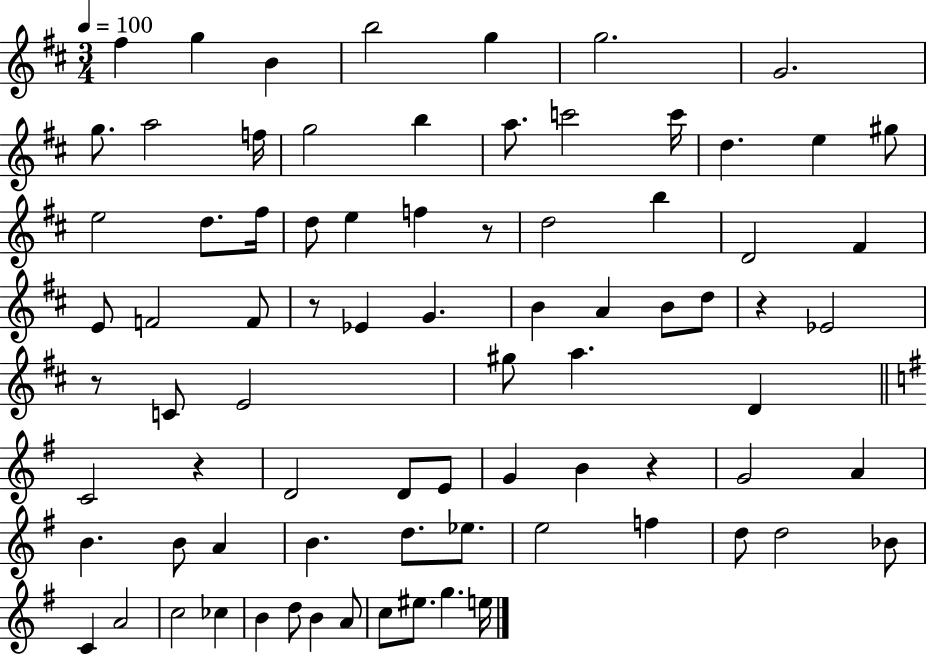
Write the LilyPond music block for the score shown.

{
  \clef treble
  \numericTimeSignature
  \time 3/4
  \key d \major
  \tempo 4 = 100
  fis''4 g''4 b'4 | b''2 g''4 | g''2. | g'2. | \break g''8. a''2 f''16 | g''2 b''4 | a''8. c'''2 c'''16 | d''4. e''4 gis''8 | \break e''2 d''8. fis''16 | d''8 e''4 f''4 r8 | d''2 b''4 | d'2 fis'4 | \break e'8 f'2 f'8 | r8 ees'4 g'4. | b'4 a'4 b'8 d''8 | r4 ees'2 | \break r8 c'8 e'2 | gis''8 a''4. d'4 | \bar "||" \break \key g \major c'2 r4 | d'2 d'8 e'8 | g'4 b'4 r4 | g'2 a'4 | \break b'4. b'8 a'4 | b'4. d''8. ees''8. | e''2 f''4 | d''8 d''2 bes'8 | \break c'4 a'2 | c''2 ces''4 | b'4 d''8 b'4 a'8 | c''8 eis''8. g''4. e''16 | \break \bar "|."
}